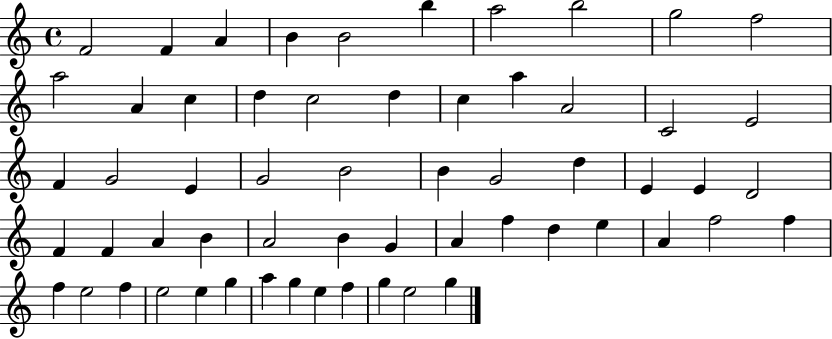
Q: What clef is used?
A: treble